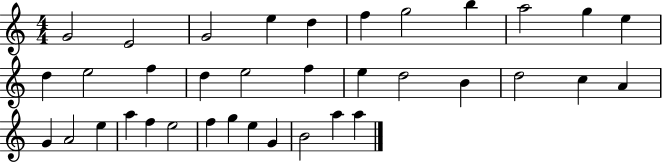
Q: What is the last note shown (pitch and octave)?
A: A5